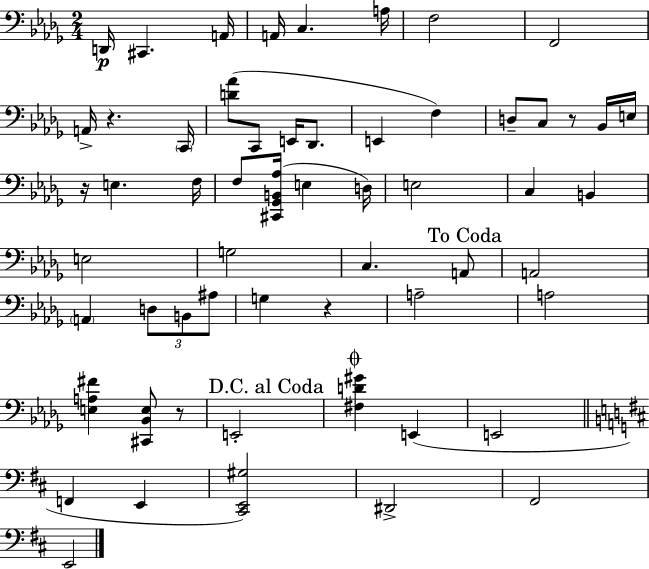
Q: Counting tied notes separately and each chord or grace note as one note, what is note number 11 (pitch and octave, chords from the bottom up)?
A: [D4,Ab4]